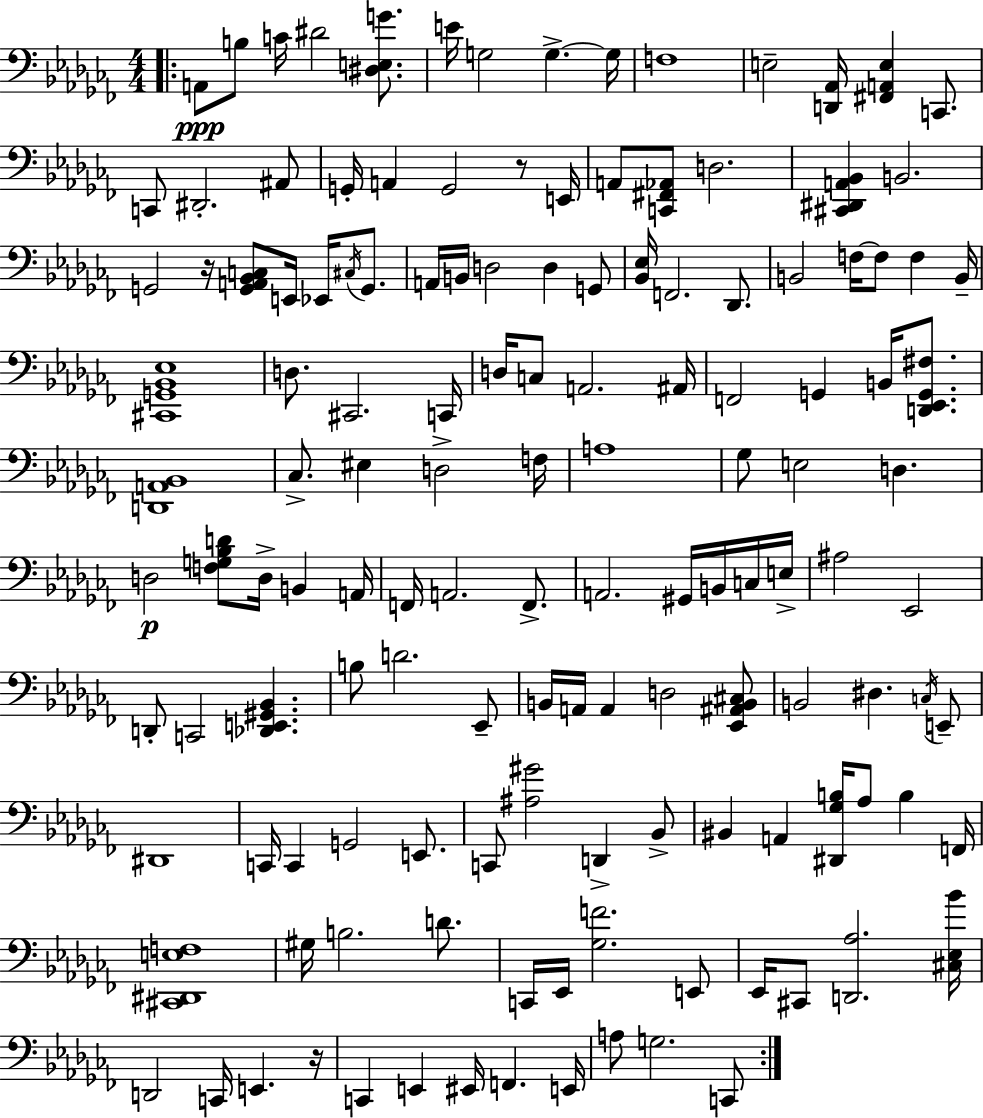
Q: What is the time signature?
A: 4/4